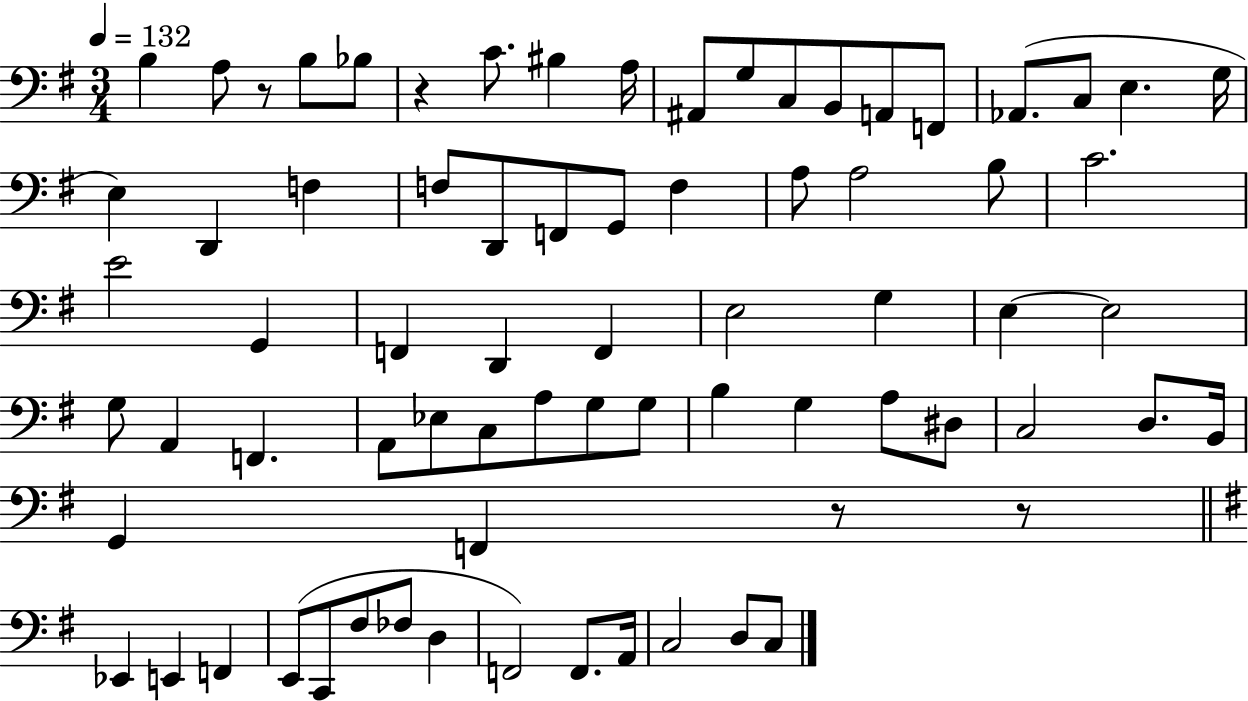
B3/q A3/e R/e B3/e Bb3/e R/q C4/e. B#3/q A3/s A#2/e G3/e C3/e B2/e A2/e F2/e Ab2/e. C3/e E3/q. G3/s E3/q D2/q F3/q F3/e D2/e F2/e G2/e F3/q A3/e A3/h B3/e C4/h. E4/h G2/q F2/q D2/q F2/q E3/h G3/q E3/q E3/h G3/e A2/q F2/q. A2/e Eb3/e C3/e A3/e G3/e G3/e B3/q G3/q A3/e D#3/e C3/h D3/e. B2/s G2/q F2/q R/e R/e Eb2/q E2/q F2/q E2/e C2/e F#3/e Fb3/e D3/q F2/h F2/e. A2/s C3/h D3/e C3/e